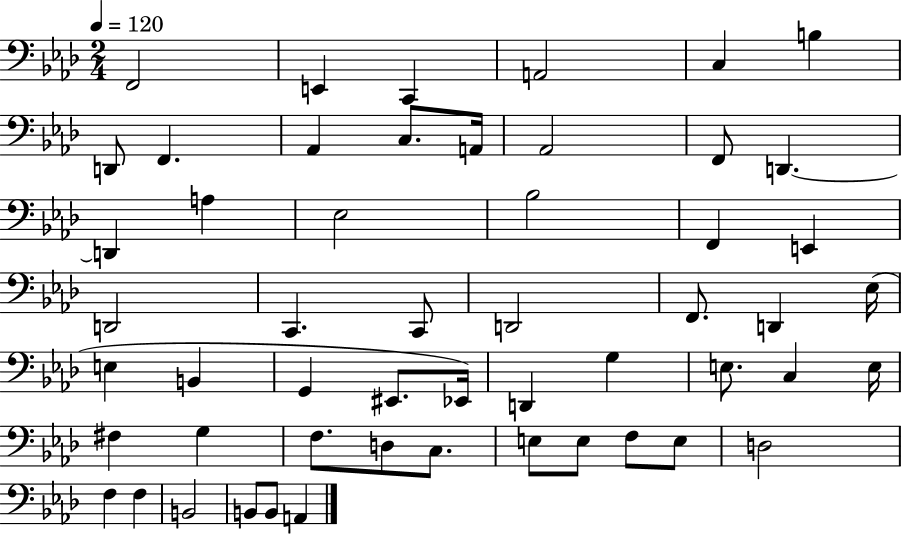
F2/h E2/q C2/q A2/h C3/q B3/q D2/e F2/q. Ab2/q C3/e. A2/s Ab2/h F2/e D2/q. D2/q A3/q Eb3/h Bb3/h F2/q E2/q D2/h C2/q. C2/e D2/h F2/e. D2/q Eb3/s E3/q B2/q G2/q E#2/e. Eb2/s D2/q G3/q E3/e. C3/q E3/s F#3/q G3/q F3/e. D3/e C3/e. E3/e E3/e F3/e E3/e D3/h F3/q F3/q B2/h B2/e B2/e A2/q